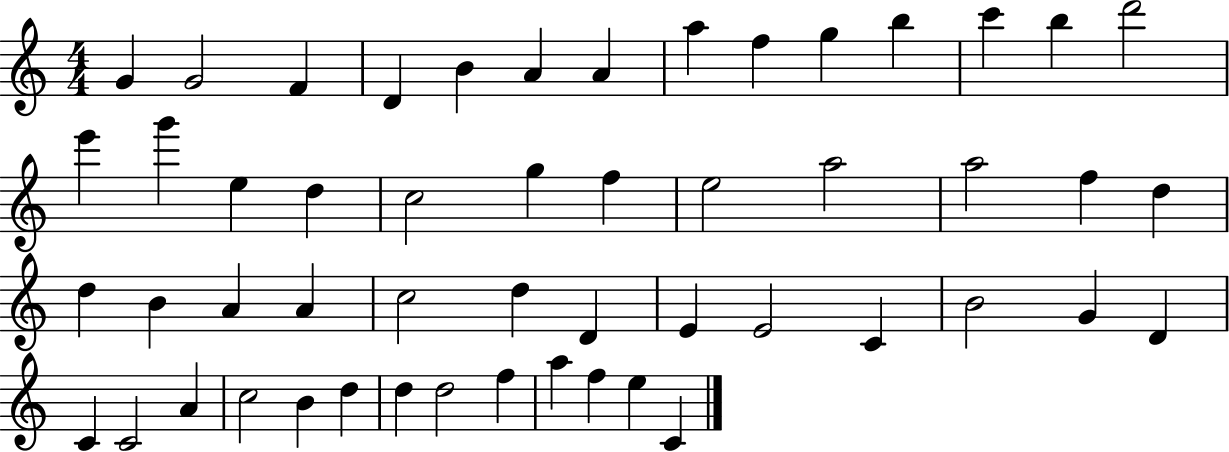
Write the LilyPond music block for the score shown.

{
  \clef treble
  \numericTimeSignature
  \time 4/4
  \key c \major
  g'4 g'2 f'4 | d'4 b'4 a'4 a'4 | a''4 f''4 g''4 b''4 | c'''4 b''4 d'''2 | \break e'''4 g'''4 e''4 d''4 | c''2 g''4 f''4 | e''2 a''2 | a''2 f''4 d''4 | \break d''4 b'4 a'4 a'4 | c''2 d''4 d'4 | e'4 e'2 c'4 | b'2 g'4 d'4 | \break c'4 c'2 a'4 | c''2 b'4 d''4 | d''4 d''2 f''4 | a''4 f''4 e''4 c'4 | \break \bar "|."
}